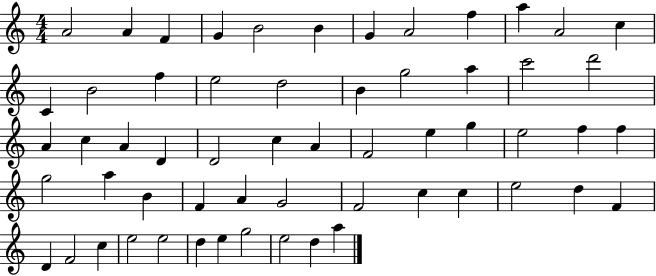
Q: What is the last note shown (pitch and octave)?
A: A5